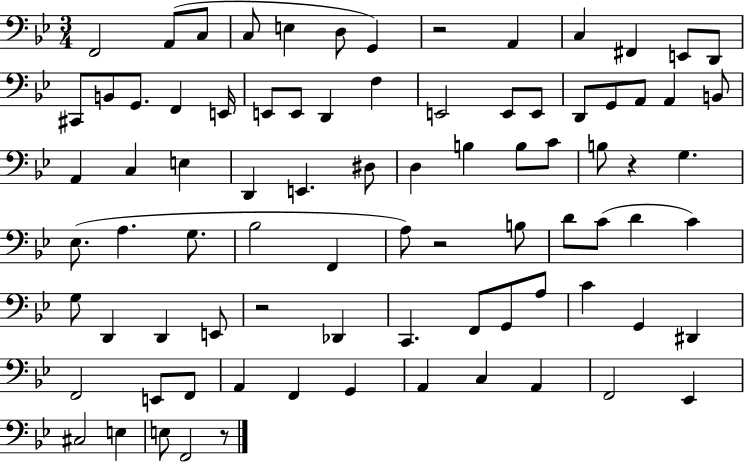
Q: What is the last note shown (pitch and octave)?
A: F2